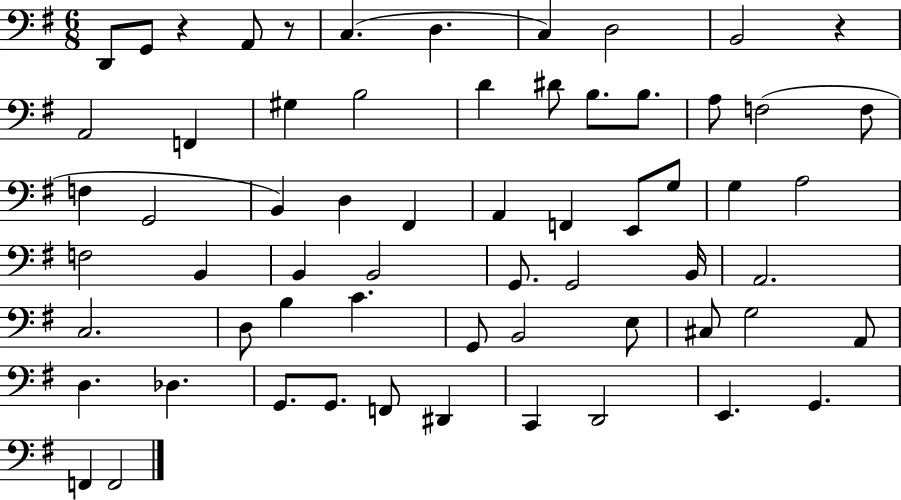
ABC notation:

X:1
T:
M:6/8
L:1/8
K:G clef=bass
D,, G,, z2 A,, z | (C,3 D,3 | C,2) D,4 | B,,4 z2 |
A,,4 =F,,2 | ^G,2 B,4 | D2 ^D B,3/2 B,3/2 | A, (=F,4 =F, |
=F,2 G,,4 | B,,2) D,2 F,,2 | A,,2 =F,,2 E,, G, | G,2 A,4 |
=F,4 B,,2 | B,,2 B,,4 | G,,3/2 G,,4 B,,/2 | A,,6 |
C,6 | D, B,2 C3 | G,, B,,4 E, | ^C, G,4 A,, |
D,3 _D,3 | G,,3/2 G,,3/2 =F,, ^D,,2 | C,,2 D,,4 | E,,3 G,,3 |
=F,,2 =F,,4 |]